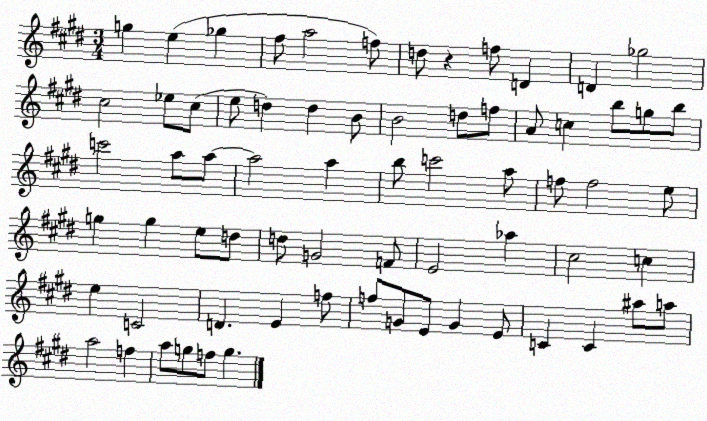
X:1
T:
M:3/4
L:1/8
K:E
=g2 (e2 _g2 | f a4 =f) | =d z2 =f =D2 | =D2 _g4 |
c4 _e (c | e =d2) =d2 B | B4 =d =f | A =c2 b =g b |
=c'4 a a- | a4 a2 | b =c'4 a | =f =f4 e |
=g2 =g2 e =d | =d =G4 =F | E4 _a2 | c4 =c2 |
e2 =C4 | =D3 E2 =f | =f =G E =G2 E | =C2 =C2 ^a =a |
a4 =f2 | a =g =f =g3 |]